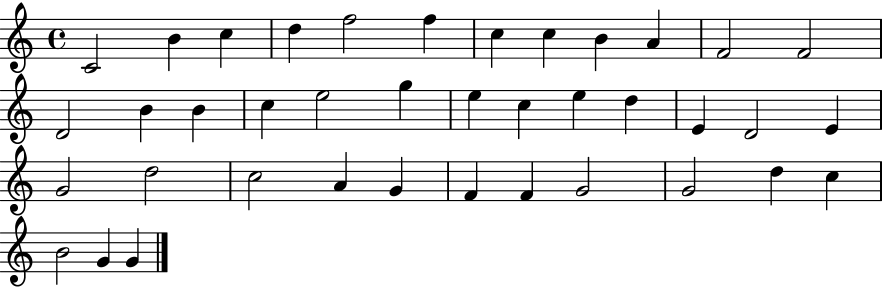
C4/h B4/q C5/q D5/q F5/h F5/q C5/q C5/q B4/q A4/q F4/h F4/h D4/h B4/q B4/q C5/q E5/h G5/q E5/q C5/q E5/q D5/q E4/q D4/h E4/q G4/h D5/h C5/h A4/q G4/q F4/q F4/q G4/h G4/h D5/q C5/q B4/h G4/q G4/q